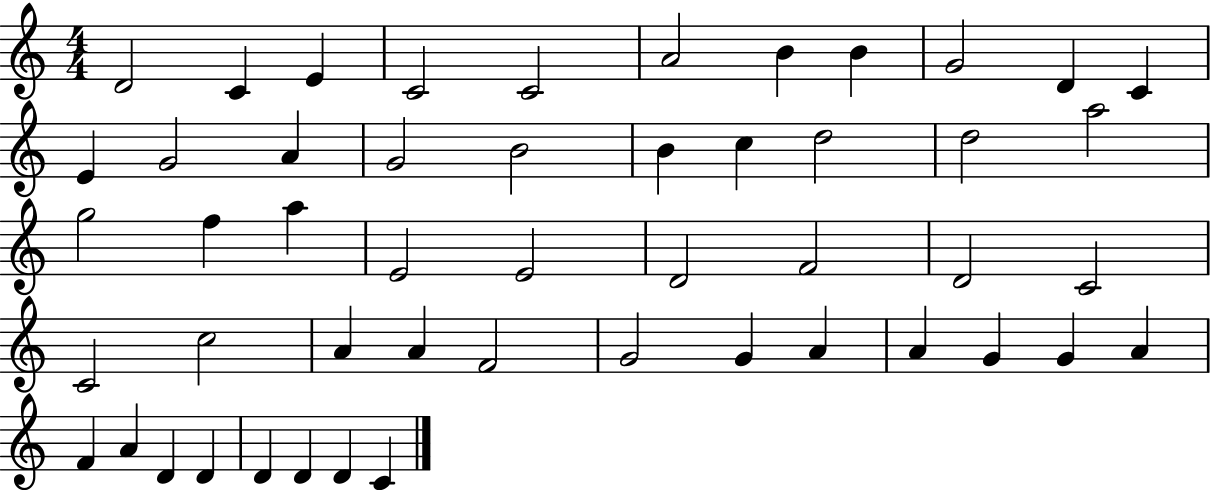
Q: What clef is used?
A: treble